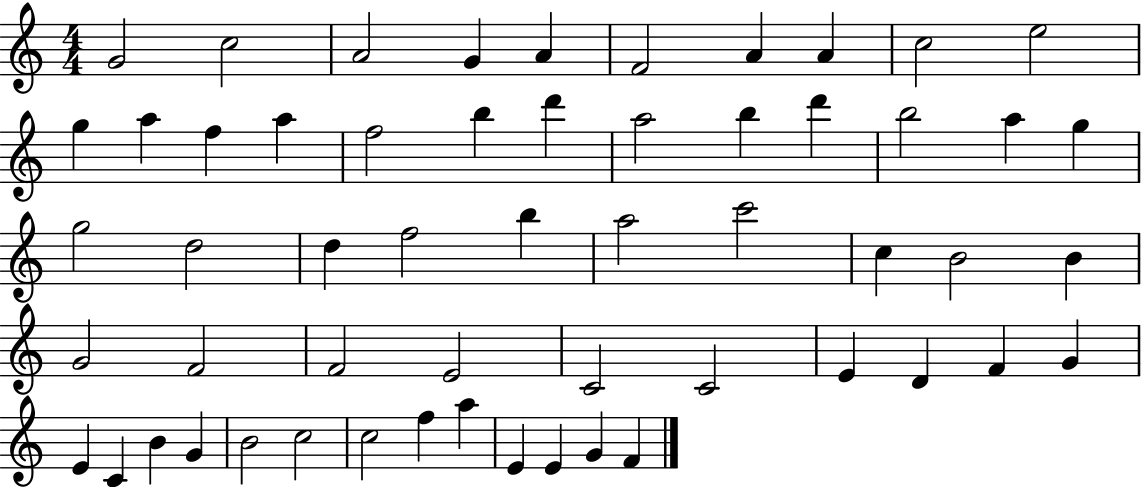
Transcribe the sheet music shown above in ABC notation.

X:1
T:
M:4/4
L:1/8
K:C
G4 c4 | A4 G2 A2 | F4 A2 A2 | c4 e4 |
g2 a2 f2 a2 | f4 b2 d'2 | a4 b2 d'2 | b4 a2 g2 |
g4 d4 | d2 f4 b2 | a4 c'4 | c2 B4 B2 |
G4 F4 | F4 E4 | C4 C4 | E2 D2 F2 G2 |
E2 C2 B2 G2 | B4 c4 | c4 f2 a2 | E2 E2 G2 F2 |]